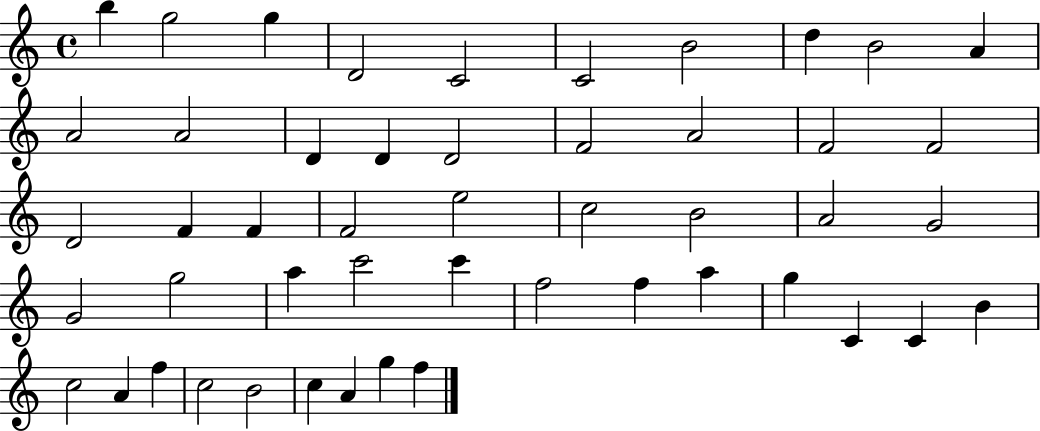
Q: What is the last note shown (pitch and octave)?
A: F5